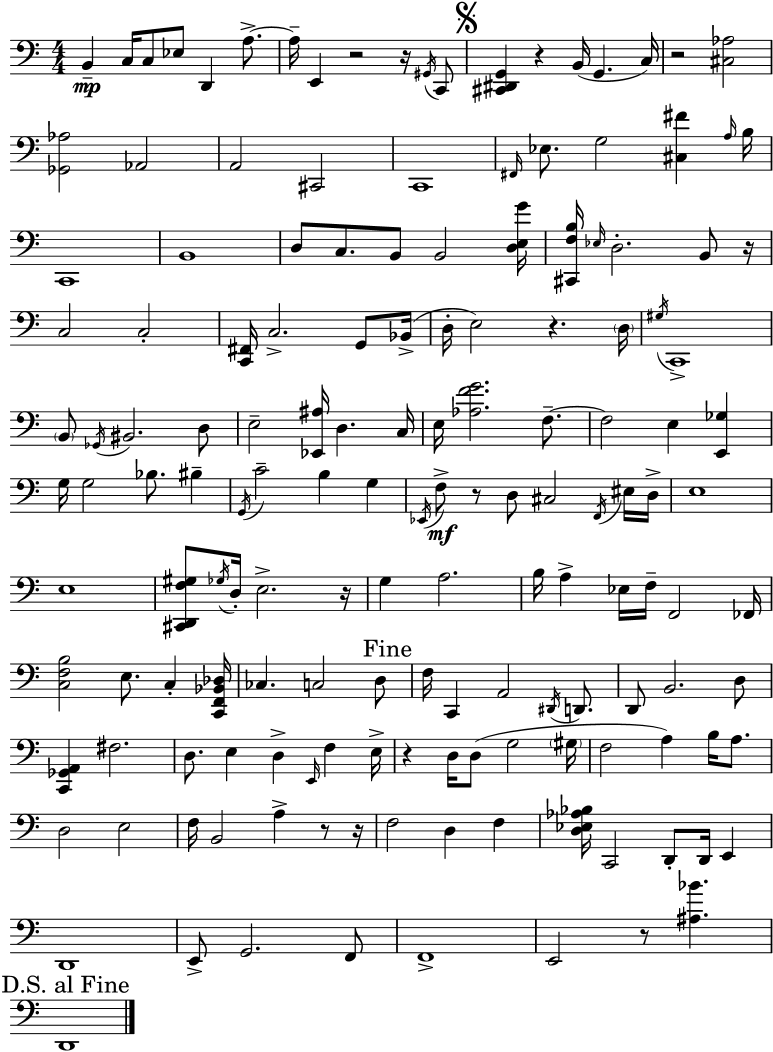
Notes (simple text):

B2/q C3/s C3/e Eb3/e D2/q A3/e. A3/s E2/q R/h R/s {G#2/s} C2/e [C#2,D#2,G2]/q R/q B2/s G2/q. C3/s R/h [C#3,Ab3]/h [Gb2,Ab3]/h Ab2/h A2/h C#2/h C2/w {F#2/s} Eb3/e. G3/h [C#3,F#4]/q {A3/s} B3/s C2/w B2/w D3/e C3/e. B2/e B2/h [D3,E3,G4]/s [C#2,F3,B3]/s {Eb3/s} D3/h. B2/e R/s C3/h C3/h [C2,F#2]/s C3/h. G2/e Bb2/s D3/s E3/h R/q. D3/s {G#3/s} C2/w B2/e {Gb2/s} B#2/h. D3/e E3/h [Eb2,A#3]/s D3/q. C3/s E3/s [Ab3,F4,G4]/h. F3/e. F3/h E3/q [E2,Gb3]/q G3/s G3/h Bb3/e. B#3/q {G2/s} C4/h B3/q G3/q {Eb2/s} F3/e R/e D3/e C#3/h {F2/s} E#3/s D3/s E3/w E3/w [C#2,D2,F3,G#3]/e {Gb3/s} D3/s E3/h. R/s G3/q A3/h. B3/s A3/q Eb3/s F3/s F2/h Fb2/s [C3,F3,B3]/h E3/e. C3/q [C2,F2,Bb2,Db3]/s Cb3/q. C3/h D3/e F3/s C2/q A2/h {D#2/s} D2/e. D2/e B2/h. D3/e [C2,Gb2,A2]/q F#3/h. D3/e. E3/q D3/q {E2/s} F3/q E3/s R/q D3/s D3/e G3/h G#3/s F3/h A3/q B3/s A3/e. D3/h E3/h F3/s B2/h A3/q R/e R/s F3/h D3/q F3/q [D3,Eb3,Ab3,Bb3]/s C2/h D2/e D2/s E2/q D2/w E2/e G2/h. F2/e F2/w E2/h R/e [A#3,Bb4]/q. D2/w